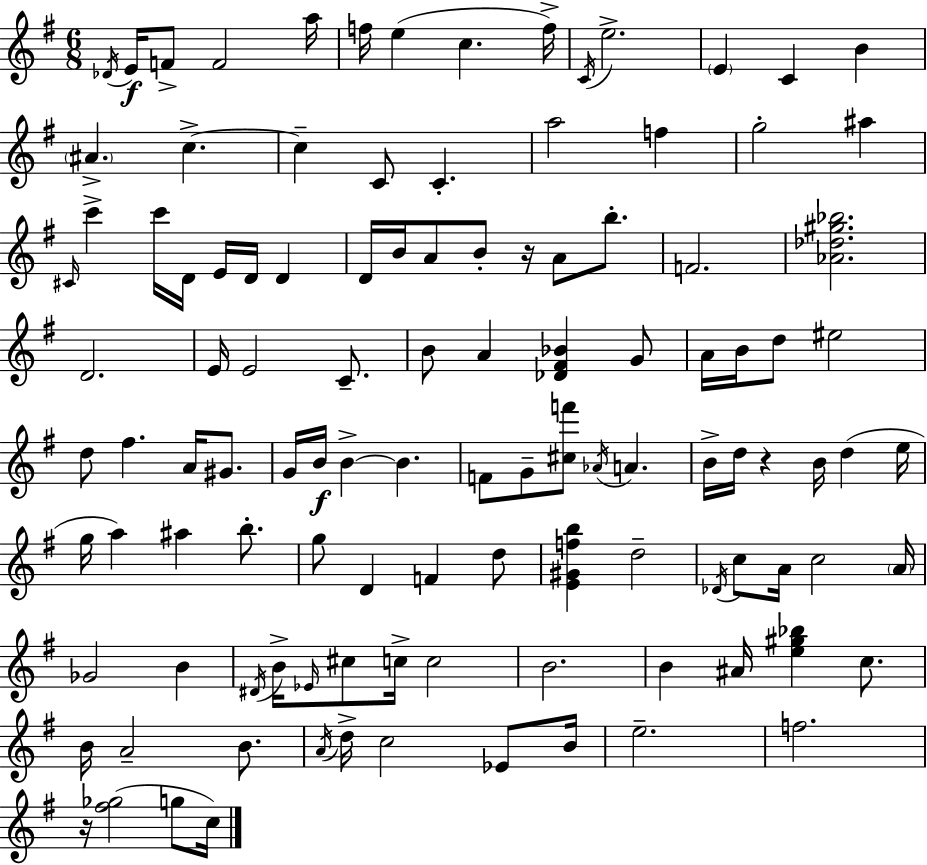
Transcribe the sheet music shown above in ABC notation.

X:1
T:
M:6/8
L:1/8
K:G
{/_D/2} !f!E/2 !accent!=F =F4 a/2 | =f/2 (e2 c3 !accent!=f/2) | {/C/2} !accent!e6 | E2 C2 B2 |
!accent!^A3 !accent!c3- | !tenuto!c2 C .C3 | a4 =f2 | .g4 ^a2 |
{^C/2} !accent!=c'2 =c'/2 D/2 E/2 D/2 D2 | D/2 B/2 A .B z/2 A .b3/2 | =F6 | [_A_d^g_b]6 |
D6 | E/2 E4 !tenuto!C3/2 | B A2 [_DF_B]2 G | A/2 B/2 d ^e4 |
d f3 A/2 ^G3/2 | G/2 !f!B/2 !accent!B2- B3 | =F !tenuto!G [^c=f'] {/_A/2} =A3 | !accent!B/2 d/2 z2 B/2 (d2 e/2 |
g/2 a2) ^a2 .b3/2 | g D2 =F2 d | [E^G=fb]2 !tenuto!d4 | {/_D/2} c A/2 c4 A/2 |
_G4 B2 | {/^D/2} !accent!B/2 {_E/2} ^c !accent!=c/2 =c4 | B6 | B2 ^A/2 [e^g_b]2 c3/2 |
B/2 !tenuto!A4 B3/2 | {/A/2} !accent!d/2 c4 _E B/2 | !tenuto!e6 | =f6 |
z/2 ([f_g]4 =g c/2) |]